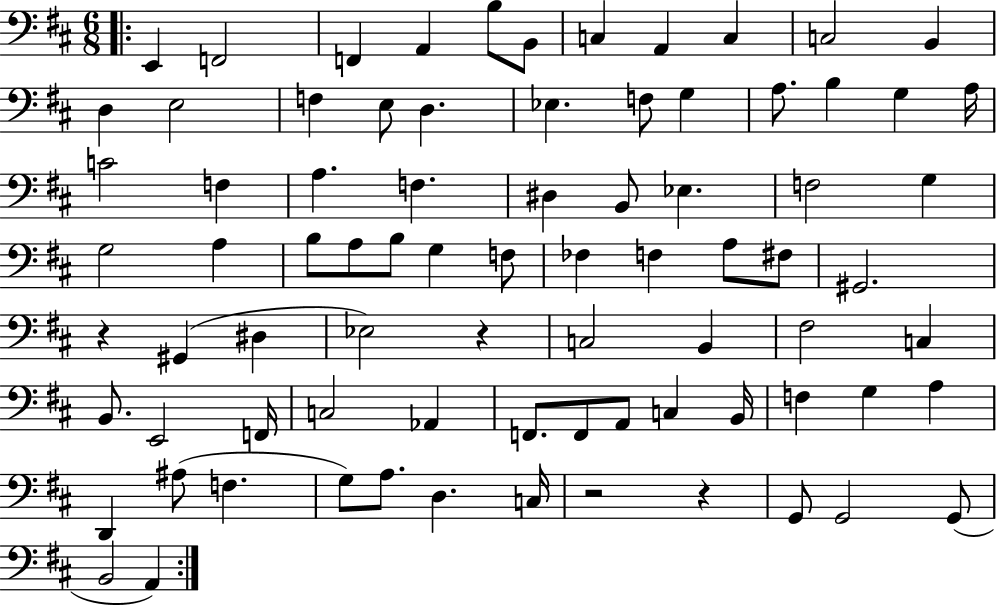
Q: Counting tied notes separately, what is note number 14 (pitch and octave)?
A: F3